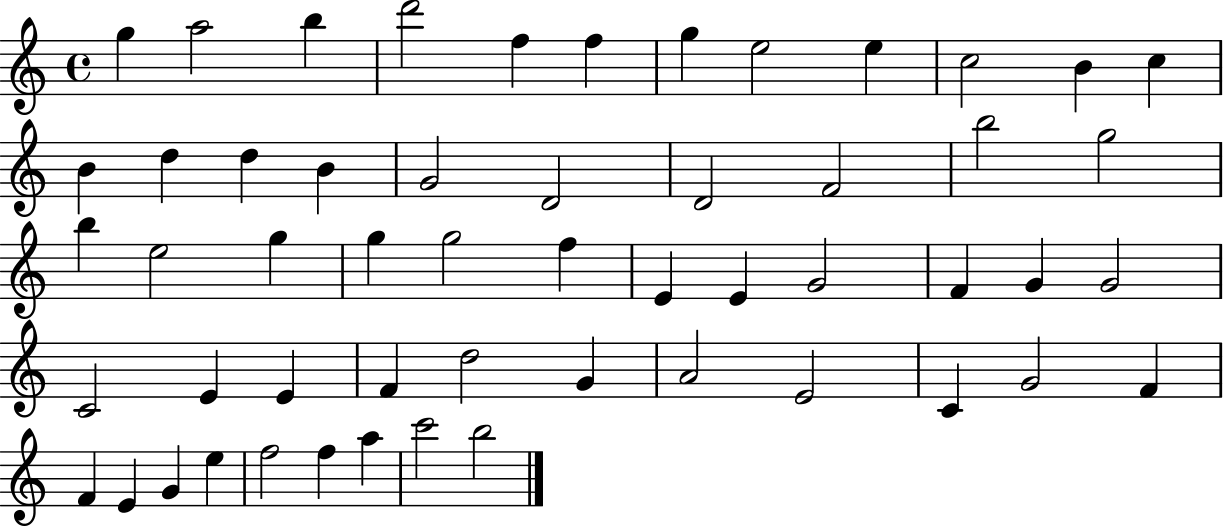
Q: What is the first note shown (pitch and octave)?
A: G5